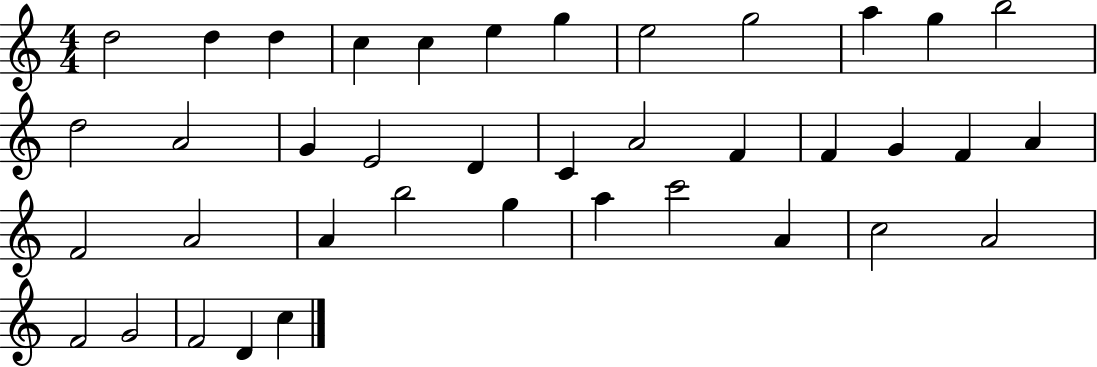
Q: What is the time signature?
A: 4/4